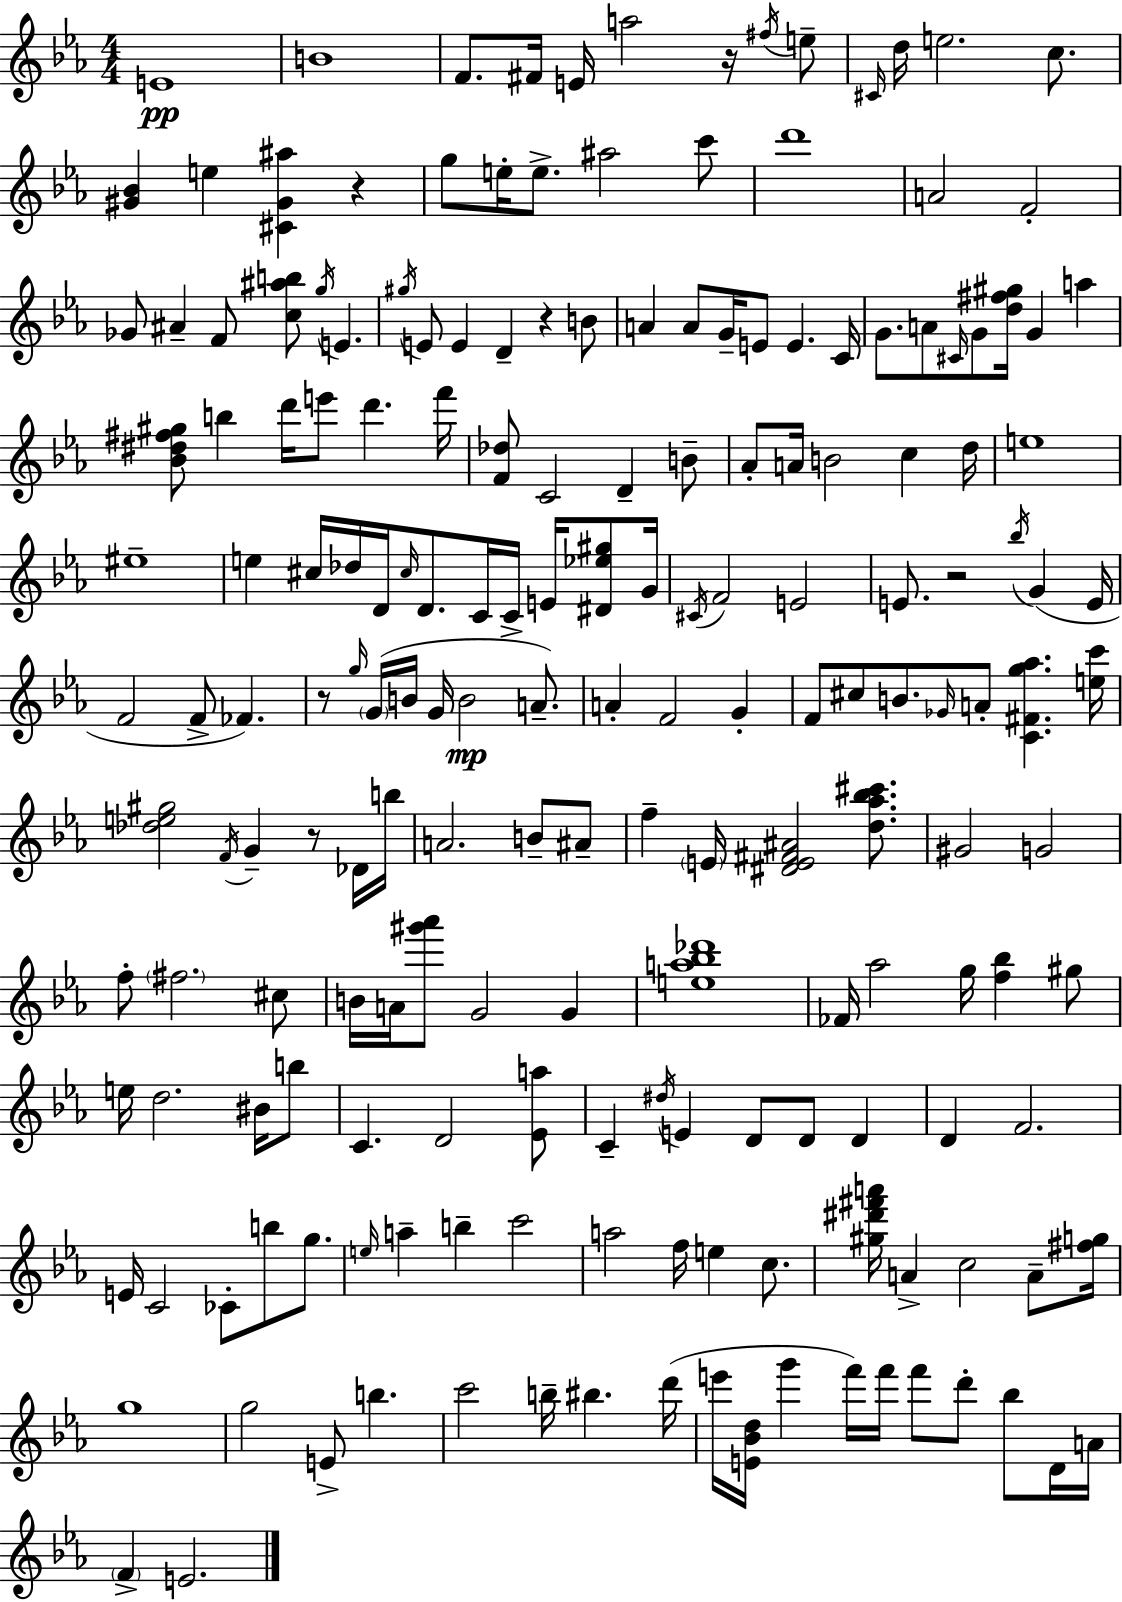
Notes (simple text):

E4/w B4/w F4/e. F#4/s E4/s A5/h R/s {F#5/s} E5/e {C#4/s} D5/s E5/h. C5/e. [G#4,Bb4]/q E5/q [C#4,G#4,A#5]/q R/q G5/e E5/s E5/e. A#5/h C6/e D6/w A4/h F4/h Gb4/e A#4/q F4/e [C5,A#5,B5]/e {G5/s} E4/q. {G#5/s} E4/e E4/q D4/q R/q B4/e A4/q A4/e G4/s E4/e E4/q. C4/s G4/e. A4/e {C#4/s} G4/e [D5,F#5,G#5]/s G4/q A5/q [Bb4,D#5,F#5,G#5]/e B5/q D6/s E6/e D6/q. F6/s [F4,Db5]/e C4/h D4/q B4/e Ab4/e A4/s B4/h C5/q D5/s E5/w E#5/w E5/q C#5/s Db5/s D4/s {C#5/s} D4/e. C4/s C4/s E4/s [D#4,Eb5,G#5]/e G4/s {C#4/s} F4/h E4/h E4/e. R/h {Bb5/s} G4/q E4/s F4/h F4/e Fb4/q. R/e {G5/s} G4/s B4/s G4/s B4/h A4/e. A4/q F4/h G4/q F4/e C#5/e B4/e. {Gb4/s} A4/e [C4,F#4,G5,Ab5]/q. [E5,C6]/s [Db5,E5,G#5]/h {F4/s} G4/q R/e Db4/s B5/s A4/h. B4/e A#4/e F5/q E4/s [D#4,E4,F#4,A#4]/h [D5,Ab5,Bb5,C#6]/e. G#4/h G4/h F5/e F#5/h. C#5/e B4/s A4/s [G#6,Ab6]/e G4/h G4/q [E5,A5,Bb5,Db6]/w Fb4/s Ab5/h G5/s [F5,Bb5]/q G#5/e E5/s D5/h. B#4/s B5/e C4/q. D4/h [Eb4,A5]/e C4/q {D#5/s} E4/q D4/e D4/e D4/q D4/q F4/h. E4/s C4/h Cb4/e B5/e G5/e. {E5/s} A5/q B5/q C6/h A5/h F5/s E5/q C5/e. [G#5,D#6,F#6,A6]/s A4/q C5/h A4/e [F#5,G5]/s G5/w G5/h E4/e B5/q. C6/h B5/s B#5/q. D6/s E6/s [E4,Bb4,D5]/s G6/q F6/s F6/s F6/e D6/e Bb5/e D4/s A4/s F4/q E4/h.